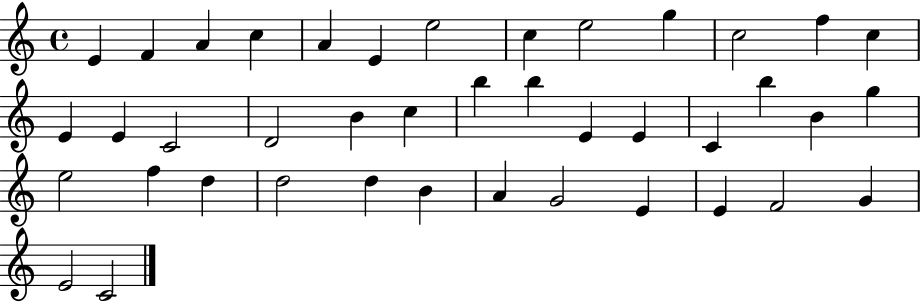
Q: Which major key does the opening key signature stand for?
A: C major